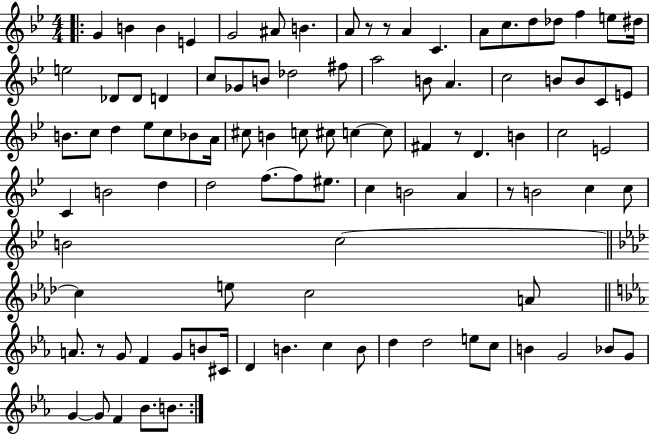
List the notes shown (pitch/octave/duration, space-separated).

G4/q B4/q B4/q E4/q G4/h A#4/e B4/q. A4/e R/e R/e A4/q C4/q. A4/e C5/e. D5/e Db5/e F5/q E5/e D#5/s E5/h Db4/e Db4/e D4/q C5/e Gb4/e B4/e Db5/h F#5/e A5/h B4/e A4/q. C5/h B4/e B4/e C4/e E4/e B4/e. C5/e D5/q Eb5/e C5/e Bb4/e A4/s C#5/e B4/q C5/e C#5/e C5/q C5/e F#4/q R/e D4/q. B4/q C5/h E4/h C4/q B4/h D5/q D5/h F5/e. F5/e E#5/e. C5/q B4/h A4/q R/e B4/h C5/q C5/e B4/h C5/h C5/q E5/e C5/h A4/e A4/e. R/e G4/e F4/q G4/e B4/e C#4/s D4/q B4/q. C5/q B4/e D5/q D5/h E5/e C5/e B4/q G4/h Bb4/e G4/e G4/q G4/e F4/q Bb4/e. B4/e.